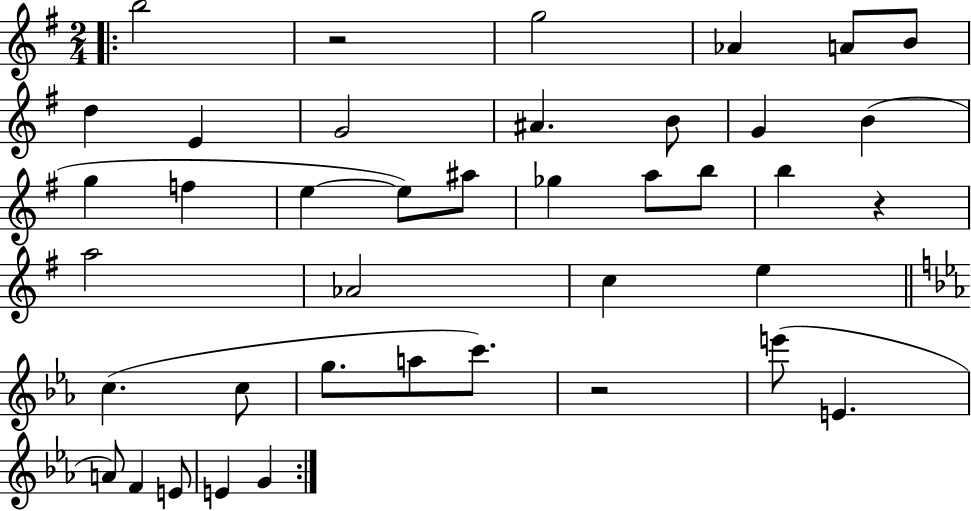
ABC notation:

X:1
T:
M:2/4
L:1/8
K:G
|: b4 | z4 | g4 | _A2 =A B |
d2 E2 | G4 | ^A3 B | G2 (B2 |
g2 =f2 | e2- e) ^a | _g2 a b | b2 z2 |
a4 | _A4 | c2 e2 ||
K:Eb
(c3 c | g3/2 =a c'3/2) | z4 | (=e' =E3 |
=A) F2 =E | =E2 G2 :|